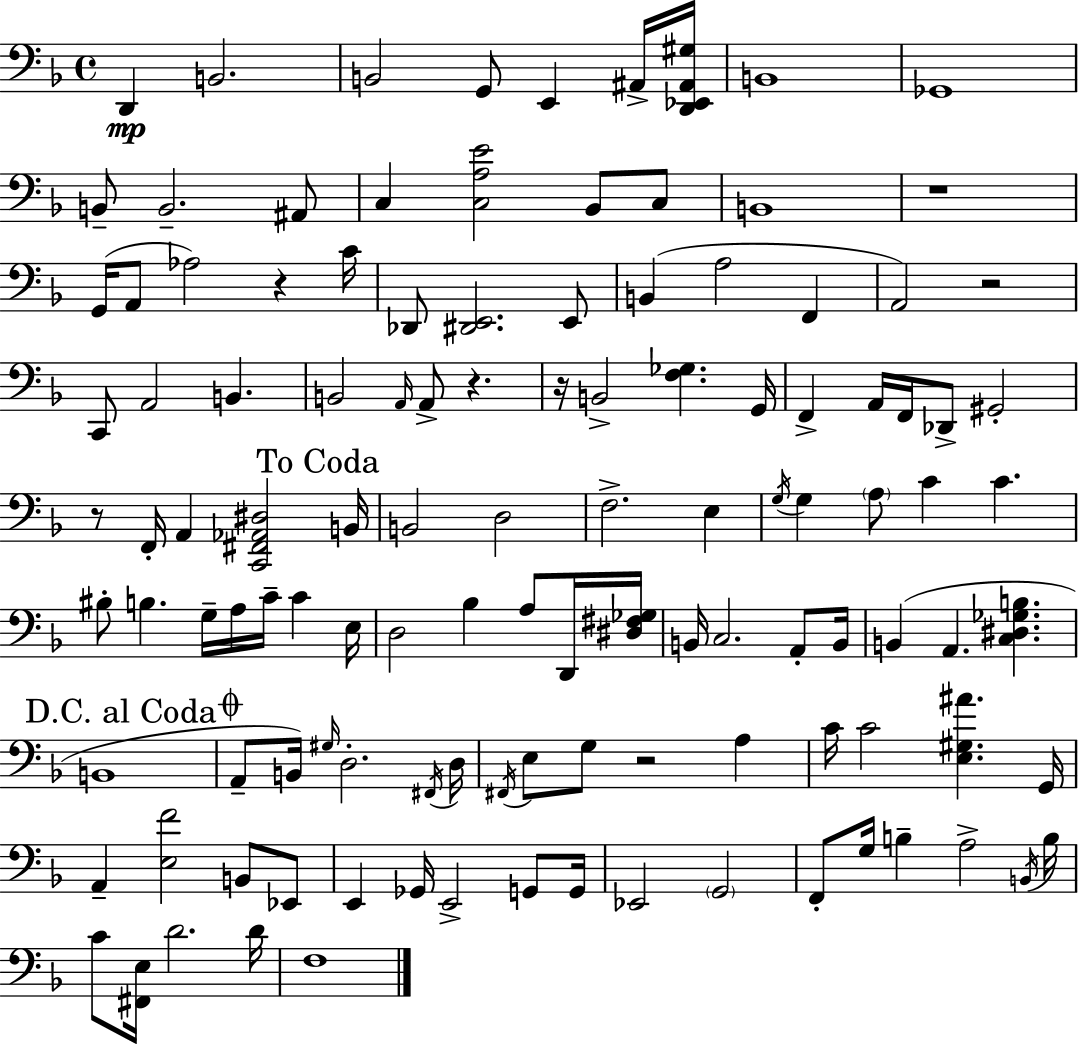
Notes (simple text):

D2/q B2/h. B2/h G2/e E2/q A#2/s [D2,Eb2,A#2,G#3]/s B2/w Gb2/w B2/e B2/h. A#2/e C3/q [C3,A3,E4]/h Bb2/e C3/e B2/w R/w G2/s A2/e Ab3/h R/q C4/s Db2/e [D#2,E2]/h. E2/e B2/q A3/h F2/q A2/h R/h C2/e A2/h B2/q. B2/h {A2/s} A2/e R/q. R/s B2/h [F3,Gb3]/q. G2/s F2/q A2/s F2/s Db2/e G#2/h R/e F2/s A2/q [C2,F#2,Ab2,D#3]/h B2/s B2/h D3/h F3/h. E3/q {G3/s} G3/q A3/e C4/q C4/q. B#3/e B3/q. G3/s A3/s C4/s C4/q E3/s D3/h Bb3/q A3/e D2/s [D#3,F#3,Gb3]/s B2/s C3/h. A2/e B2/s B2/q A2/q. [C3,D#3,Gb3,B3]/q. B2/w A2/e B2/s {G#3/s} D3/h. {F#2/s} D3/s {F#2/s} E3/e G3/e R/h A3/q C4/s C4/h [E3,G#3,A#4]/q. G2/s A2/q [E3,F4]/h B2/e Eb2/e E2/q Gb2/s E2/h G2/e G2/s Eb2/h G2/h F2/e G3/s B3/q A3/h {B2/s} B3/s C4/e [F#2,E3]/s D4/h. D4/s F3/w